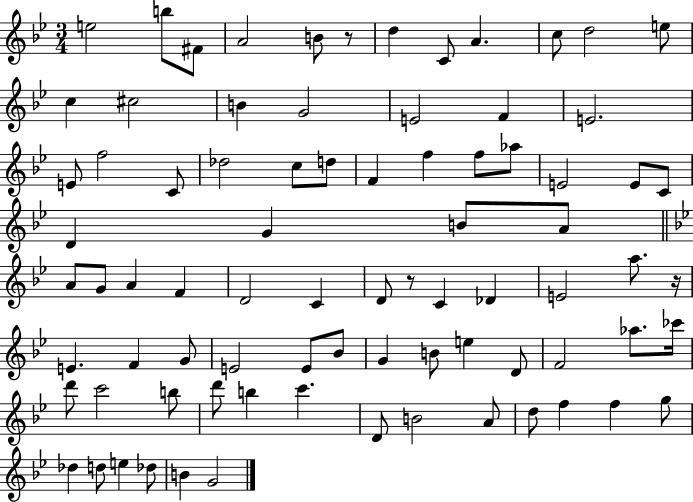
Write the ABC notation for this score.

X:1
T:
M:3/4
L:1/8
K:Bb
=e4 =b ^F | A4 =B z | d2 C A3 | c d4 =e |
c2 ^c4 | =B2 G4 | =E4 F2 | =E6 |
=E f4 C | _d4 c =d | F2 f2 f _a | =E4 =E C |
D2 G2 =B A ||
K:Gm
A G A2 F2 | D4 C2 | D z C2 _D2 | =E4 a3/2 z/2 |
=E3 F2 G | =E4 =E B | G2 =B =e2 D | F4 _a3/2 _c'/2 |
d' c'4 =b | d' =b2 c'3 | D =B4 A | d f2 f2 g |
_d2 =d =e2 _d | =B2 G4 |]